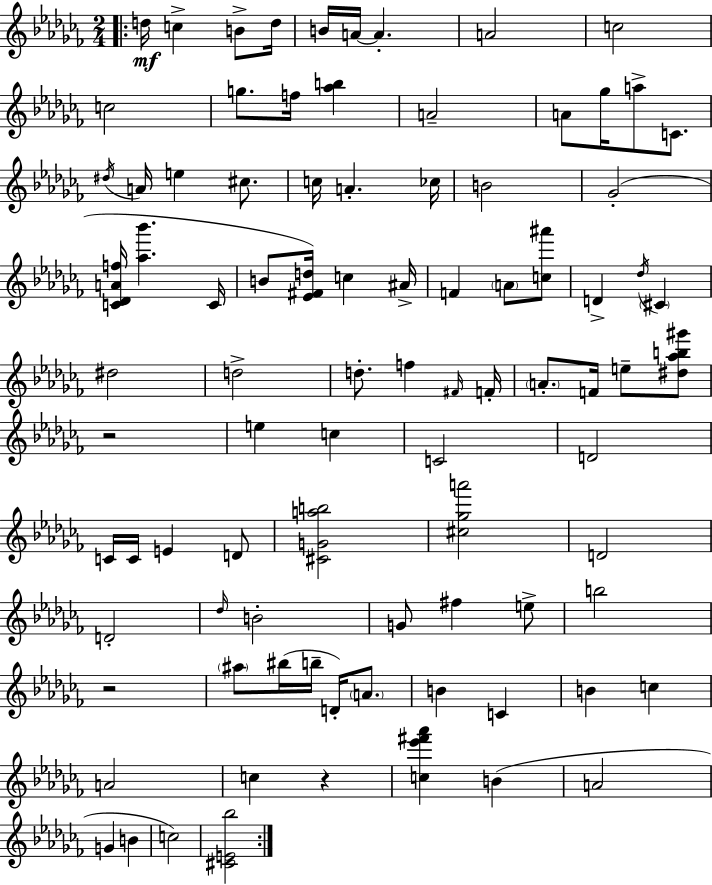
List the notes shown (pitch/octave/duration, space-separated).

D5/s C5/q B4/e D5/s B4/s A4/s A4/q. A4/h C5/h C5/h G5/e. F5/s [Ab5,B5]/q A4/h A4/e Gb5/s A5/e C4/e. {D#5/s} A4/s E5/q C#5/e. C5/s A4/q. Cb5/s B4/h Gb4/h [C4,Db4,A4,F5]/s [Ab5,Bb6]/q. C4/s B4/e [Eb4,F#4,D5]/s C5/q A#4/s F4/q A4/e [C5,A#6]/e D4/q {Db5/s} C#4/q D#5/h D5/h D5/e. F5/q {F#4/s} F4/s A4/e. F4/s E5/e [D#5,Ab5,B5,G#6]/e R/h E5/q C5/q C4/h D4/h C4/s C4/s E4/q D4/e [C#4,G4,A5,B5]/h [C#5,Gb5,A6]/h D4/h D4/h {Db5/s} B4/h G4/e F#5/q E5/e B5/h R/h A#5/e B#5/s B5/s D4/s A4/e. B4/q C4/q B4/q C5/q A4/h C5/q R/q [C5,Eb6,F#6,Ab6]/q B4/q A4/h G4/q B4/q C5/h [C#4,E4,Bb5]/h